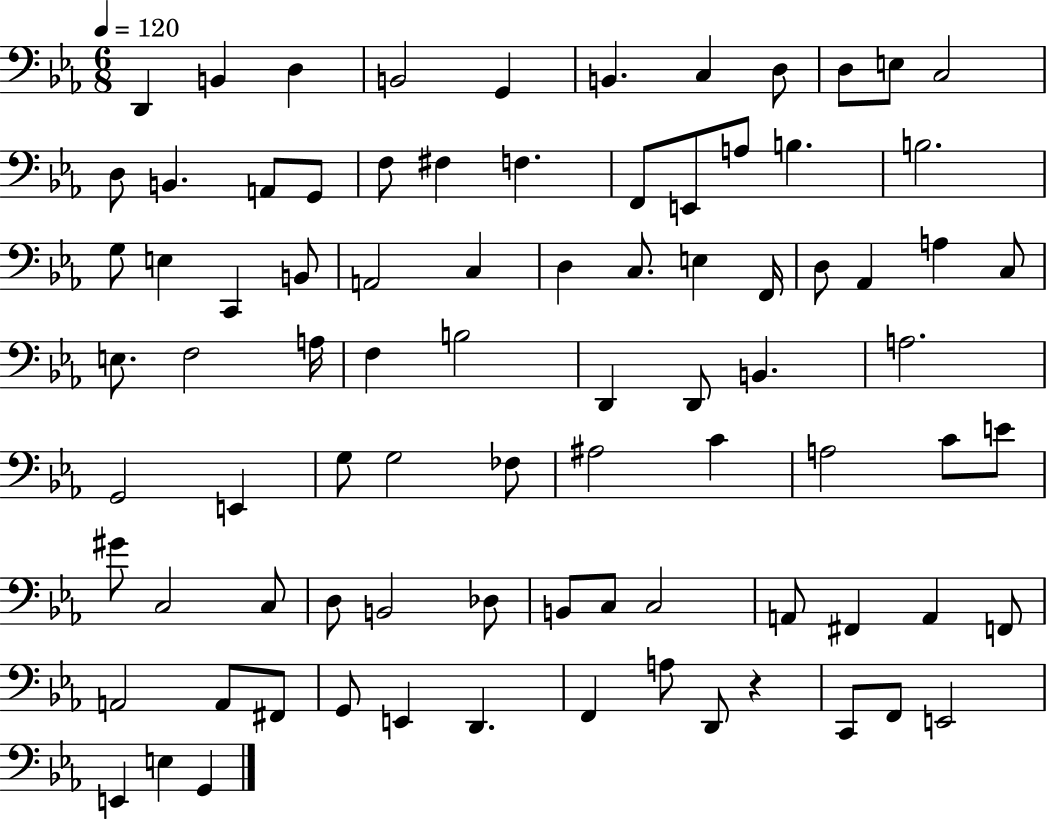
X:1
T:
M:6/8
L:1/8
Q:1/4=120
K:Eb clef=bass
D,,2 =B,,2 D,2 | =B,,4 G,,2 | =B,,3 C,2 D, | D, =E, C,4 |
D, =B,,3 =A,, G,, | F, ^F,2 =F,3 | F,, =E,, =A, =B,3 | =B,6 |
G, =E,2 C,,2 =B,, | =A,,4 C,2 | D,2 C,3/2 =E,2 F,,/2 | D, A,,2 =A,2 C, |
=E,3/2 F,4 =A,/2 | F,2 =B,4 | D,,2 D,, =B,,3 | =A,6 |
G,,4 =E,,2 | G, G,4 _F, | ^A,4 C2 | =A,4 C =E |
^G C,4 C, | D, =B,,4 _D, | =B,, C, C,4 | =A,, ^F,,2 =A,,2 =F,, |
=A,,4 =A,, ^F,, | G,, =E,,2 D,,3 | F,,2 =A, D,, z2 | C,, F,, =E,,4 |
=E,,2 =E,2 G,,2 |]